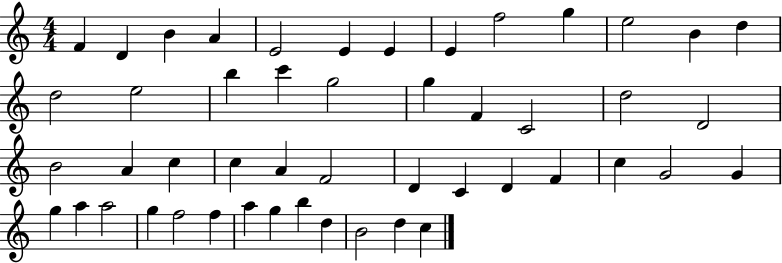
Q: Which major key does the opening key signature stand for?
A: C major